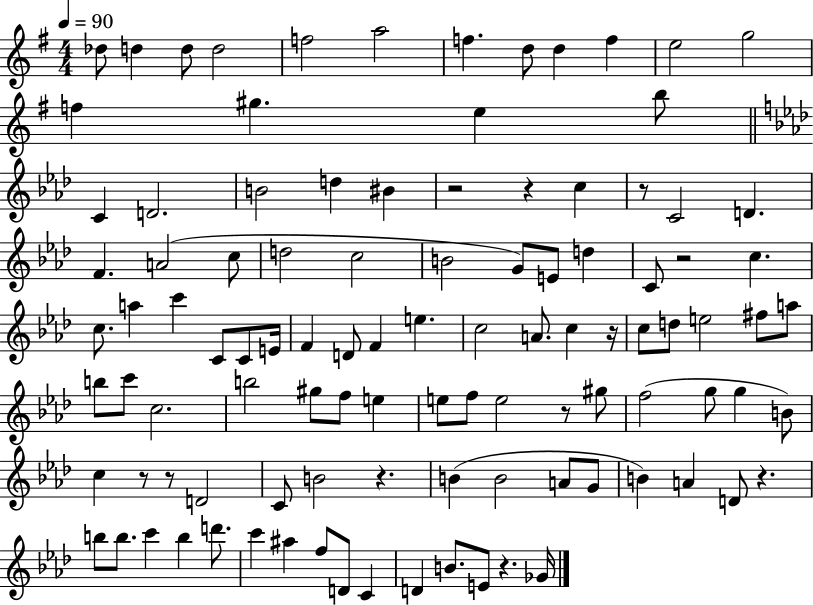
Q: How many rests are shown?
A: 11